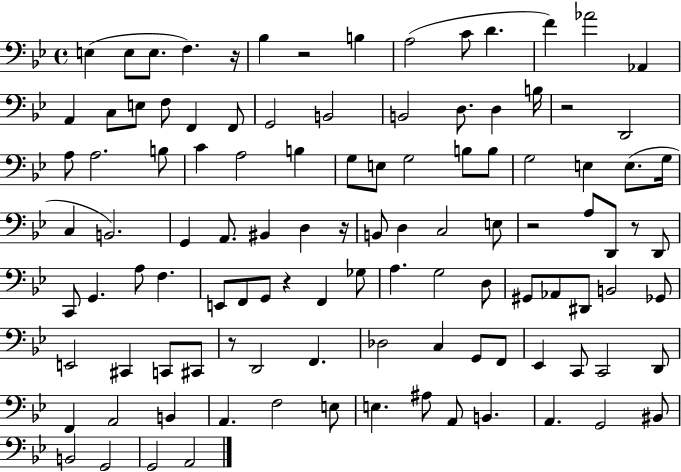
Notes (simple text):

E3/q E3/e E3/e. F3/q. R/s Bb3/q R/h B3/q A3/h C4/e D4/q. F4/q Ab4/h Ab2/q A2/q C3/e E3/e F3/e F2/q F2/e G2/h B2/h B2/h D3/e. D3/q B3/s R/h D2/h A3/e A3/h. B3/e C4/q A3/h B3/q G3/e E3/e G3/h B3/e B3/e G3/h E3/q E3/e. G3/s C3/q B2/h. G2/q A2/e. B#2/q D3/q R/s B2/e D3/q C3/h E3/e R/h A3/e D2/e R/e D2/e C2/e G2/q. A3/e F3/q. E2/e F2/e G2/e R/q F2/q Gb3/e A3/q. G3/h D3/e G#2/e Ab2/e D#2/e B2/h Gb2/e E2/h C#2/q C2/e C#2/e R/e D2/h F2/q. Db3/h C3/q G2/e F2/e Eb2/q C2/e C2/h D2/e F2/q A2/h B2/q A2/q. F3/h E3/e E3/q. A#3/e A2/e B2/q. A2/q. G2/h B#2/e B2/h G2/h G2/h A2/h